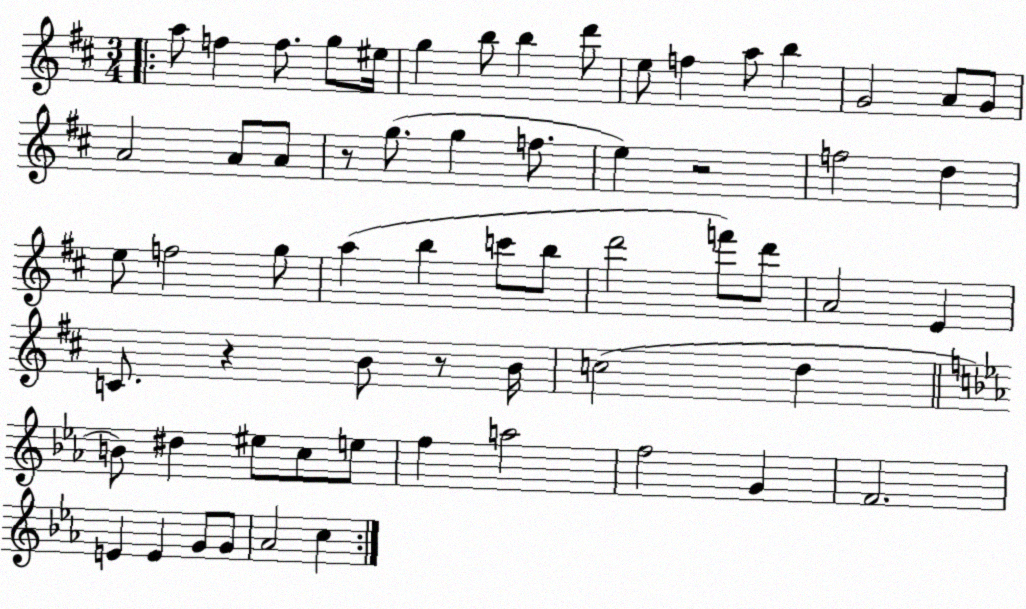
X:1
T:
M:3/4
L:1/8
K:D
|: a =f2 =f3/2 g ^e/2 | g2 b b2 d' | e =f2 a b2 | G4 A G |
A4 A A | z (g3/2 g2 =f3/2 | e2) z4 | =f4 d2 |
e =f4 g | (a2 b2 =c' b | d'4 =f') d' | A4 E2 |
=C3/2 z2 B z B/2 | (=c4 d2 ||
K:Cm
=B) ^d2 ^e c =e | f2 =a4 | f4 G2 | F6 |
=E2 =E2 G G | A4 c2 :|